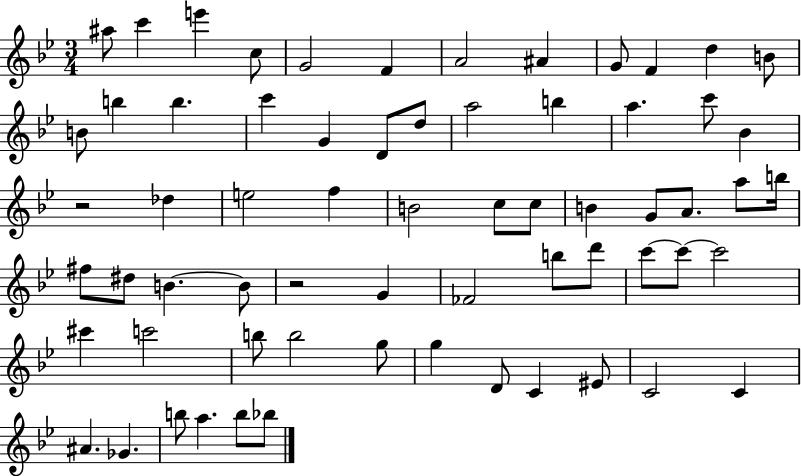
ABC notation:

X:1
T:
M:3/4
L:1/8
K:Bb
^a c'2 =e'2 c | G4 F2 | A4 ^A2 | G F2 d2 =B |
=B =b2 =b3 | c'2 G2 D d | a4 =b2 | a3 c' B2 |
z4 _d2 | =e4 f2 | =B4 c c | =B2 G A3/2 a =b/2 |
^f ^d =B3- =B | z4 G2 | _F4 =b d' | c'- c'- c'4 |
^c'2 =c'4 | =b =b4 g | g2 D C2 ^E | C4 C2 |
^A3 _G3 | =b a3 =b _b |]